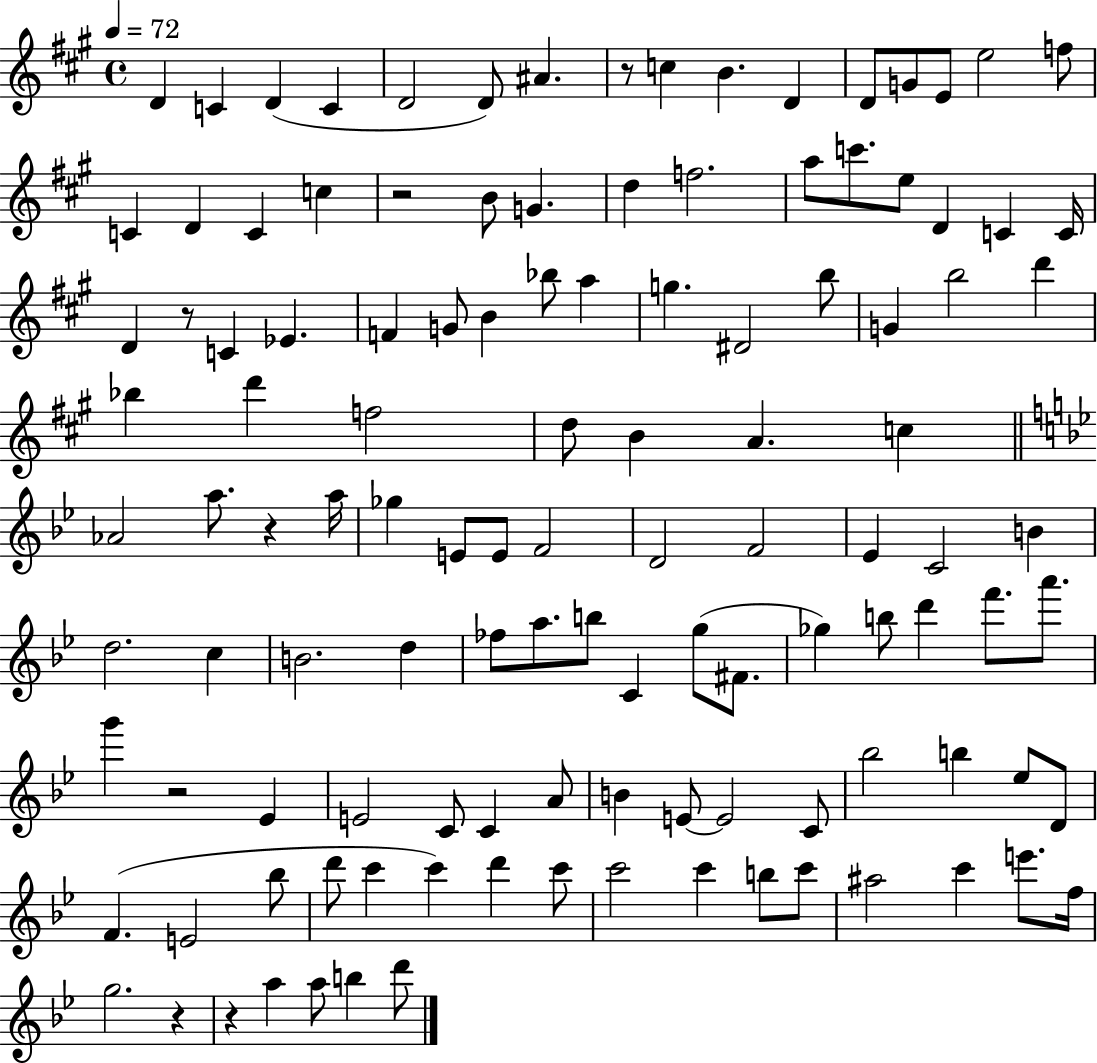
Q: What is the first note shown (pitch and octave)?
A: D4